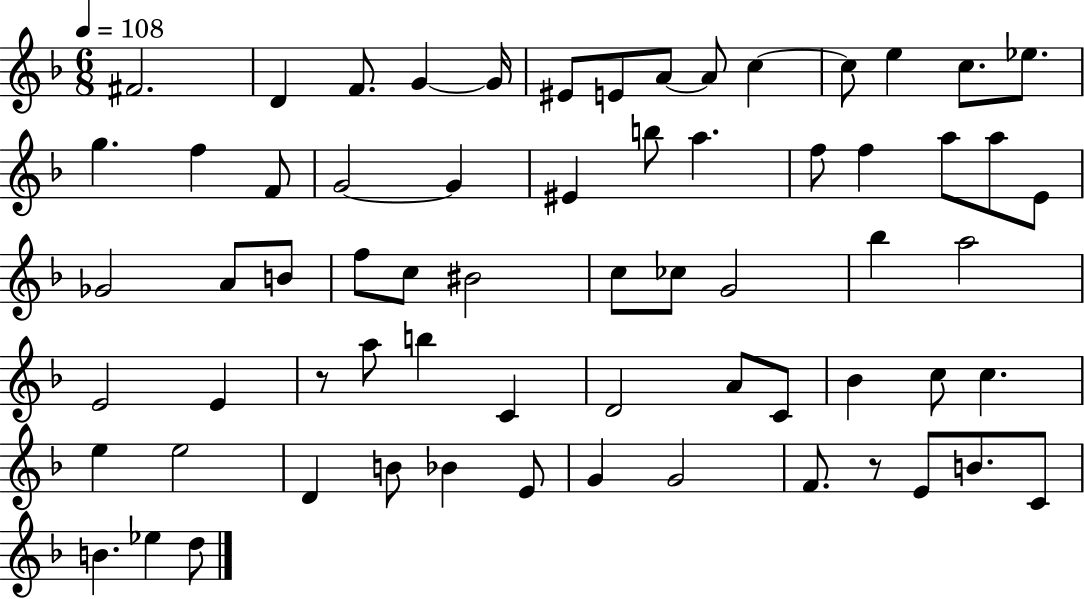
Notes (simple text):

F#4/h. D4/q F4/e. G4/q G4/s E#4/e E4/e A4/e A4/e C5/q C5/e E5/q C5/e. Eb5/e. G5/q. F5/q F4/e G4/h G4/q E#4/q B5/e A5/q. F5/e F5/q A5/e A5/e E4/e Gb4/h A4/e B4/e F5/e C5/e B#4/h C5/e Cb5/e G4/h Bb5/q A5/h E4/h E4/q R/e A5/e B5/q C4/q D4/h A4/e C4/e Bb4/q C5/e C5/q. E5/q E5/h D4/q B4/e Bb4/q E4/e G4/q G4/h F4/e. R/e E4/e B4/e. C4/e B4/q. Eb5/q D5/e